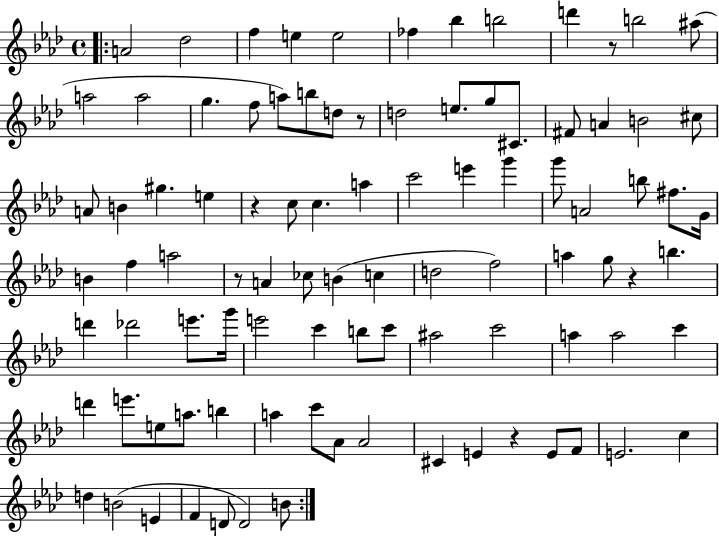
{
  \clef treble
  \time 4/4
  \defaultTimeSignature
  \key aes \major
  \repeat volta 2 { \bar ".|:" a'2 des''2 | f''4 e''4 e''2 | fes''4 bes''4 b''2 | d'''4 r8 b''2 ais''8( | \break a''2 a''2 | g''4. f''8 a''8) b''8 d''8 r8 | d''2 e''8. g''8 cis'8. | fis'8 a'4 b'2 cis''8 | \break a'8 b'4 gis''4. e''4 | r4 c''8 c''4. a''4 | c'''2 e'''4 g'''4 | g'''8 a'2 b''8 fis''8. g'16 | \break b'4 f''4 a''2 | r8 a'4 ces''8 b'4( c''4 | d''2 f''2) | a''4 g''8 r4 b''4. | \break d'''4 des'''2 e'''8. g'''16 | e'''2 c'''4 b''8 c'''8 | ais''2 c'''2 | a''4 a''2 c'''4 | \break d'''4 e'''8. e''8 a''8. b''4 | a''4 c'''8 aes'8 aes'2 | cis'4 e'4 r4 e'8 f'8 | e'2. c''4 | \break d''4 b'2( e'4 | f'4 d'8 d'2) b'8 | }
}